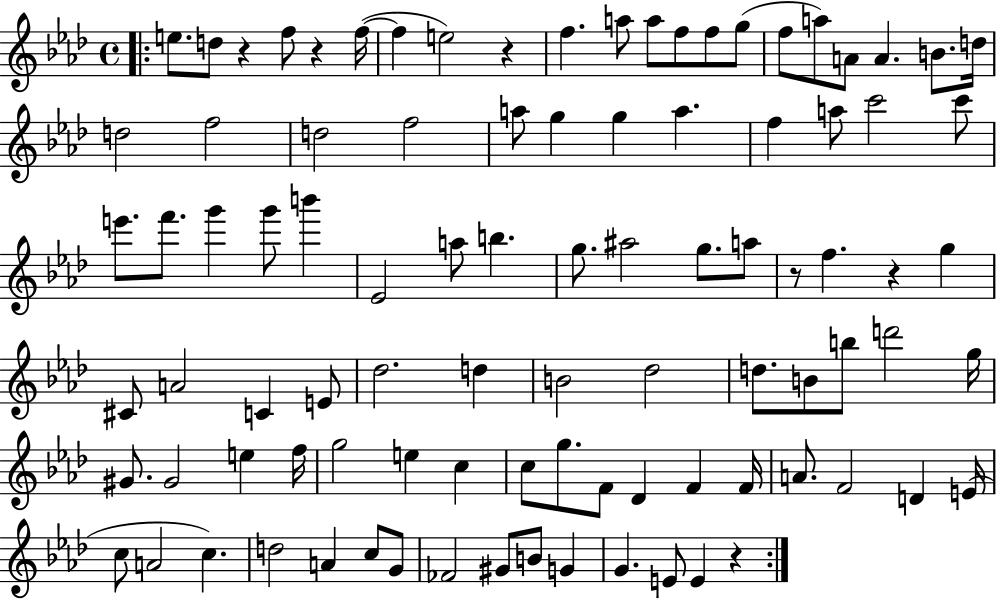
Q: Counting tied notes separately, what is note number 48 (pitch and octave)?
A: E4